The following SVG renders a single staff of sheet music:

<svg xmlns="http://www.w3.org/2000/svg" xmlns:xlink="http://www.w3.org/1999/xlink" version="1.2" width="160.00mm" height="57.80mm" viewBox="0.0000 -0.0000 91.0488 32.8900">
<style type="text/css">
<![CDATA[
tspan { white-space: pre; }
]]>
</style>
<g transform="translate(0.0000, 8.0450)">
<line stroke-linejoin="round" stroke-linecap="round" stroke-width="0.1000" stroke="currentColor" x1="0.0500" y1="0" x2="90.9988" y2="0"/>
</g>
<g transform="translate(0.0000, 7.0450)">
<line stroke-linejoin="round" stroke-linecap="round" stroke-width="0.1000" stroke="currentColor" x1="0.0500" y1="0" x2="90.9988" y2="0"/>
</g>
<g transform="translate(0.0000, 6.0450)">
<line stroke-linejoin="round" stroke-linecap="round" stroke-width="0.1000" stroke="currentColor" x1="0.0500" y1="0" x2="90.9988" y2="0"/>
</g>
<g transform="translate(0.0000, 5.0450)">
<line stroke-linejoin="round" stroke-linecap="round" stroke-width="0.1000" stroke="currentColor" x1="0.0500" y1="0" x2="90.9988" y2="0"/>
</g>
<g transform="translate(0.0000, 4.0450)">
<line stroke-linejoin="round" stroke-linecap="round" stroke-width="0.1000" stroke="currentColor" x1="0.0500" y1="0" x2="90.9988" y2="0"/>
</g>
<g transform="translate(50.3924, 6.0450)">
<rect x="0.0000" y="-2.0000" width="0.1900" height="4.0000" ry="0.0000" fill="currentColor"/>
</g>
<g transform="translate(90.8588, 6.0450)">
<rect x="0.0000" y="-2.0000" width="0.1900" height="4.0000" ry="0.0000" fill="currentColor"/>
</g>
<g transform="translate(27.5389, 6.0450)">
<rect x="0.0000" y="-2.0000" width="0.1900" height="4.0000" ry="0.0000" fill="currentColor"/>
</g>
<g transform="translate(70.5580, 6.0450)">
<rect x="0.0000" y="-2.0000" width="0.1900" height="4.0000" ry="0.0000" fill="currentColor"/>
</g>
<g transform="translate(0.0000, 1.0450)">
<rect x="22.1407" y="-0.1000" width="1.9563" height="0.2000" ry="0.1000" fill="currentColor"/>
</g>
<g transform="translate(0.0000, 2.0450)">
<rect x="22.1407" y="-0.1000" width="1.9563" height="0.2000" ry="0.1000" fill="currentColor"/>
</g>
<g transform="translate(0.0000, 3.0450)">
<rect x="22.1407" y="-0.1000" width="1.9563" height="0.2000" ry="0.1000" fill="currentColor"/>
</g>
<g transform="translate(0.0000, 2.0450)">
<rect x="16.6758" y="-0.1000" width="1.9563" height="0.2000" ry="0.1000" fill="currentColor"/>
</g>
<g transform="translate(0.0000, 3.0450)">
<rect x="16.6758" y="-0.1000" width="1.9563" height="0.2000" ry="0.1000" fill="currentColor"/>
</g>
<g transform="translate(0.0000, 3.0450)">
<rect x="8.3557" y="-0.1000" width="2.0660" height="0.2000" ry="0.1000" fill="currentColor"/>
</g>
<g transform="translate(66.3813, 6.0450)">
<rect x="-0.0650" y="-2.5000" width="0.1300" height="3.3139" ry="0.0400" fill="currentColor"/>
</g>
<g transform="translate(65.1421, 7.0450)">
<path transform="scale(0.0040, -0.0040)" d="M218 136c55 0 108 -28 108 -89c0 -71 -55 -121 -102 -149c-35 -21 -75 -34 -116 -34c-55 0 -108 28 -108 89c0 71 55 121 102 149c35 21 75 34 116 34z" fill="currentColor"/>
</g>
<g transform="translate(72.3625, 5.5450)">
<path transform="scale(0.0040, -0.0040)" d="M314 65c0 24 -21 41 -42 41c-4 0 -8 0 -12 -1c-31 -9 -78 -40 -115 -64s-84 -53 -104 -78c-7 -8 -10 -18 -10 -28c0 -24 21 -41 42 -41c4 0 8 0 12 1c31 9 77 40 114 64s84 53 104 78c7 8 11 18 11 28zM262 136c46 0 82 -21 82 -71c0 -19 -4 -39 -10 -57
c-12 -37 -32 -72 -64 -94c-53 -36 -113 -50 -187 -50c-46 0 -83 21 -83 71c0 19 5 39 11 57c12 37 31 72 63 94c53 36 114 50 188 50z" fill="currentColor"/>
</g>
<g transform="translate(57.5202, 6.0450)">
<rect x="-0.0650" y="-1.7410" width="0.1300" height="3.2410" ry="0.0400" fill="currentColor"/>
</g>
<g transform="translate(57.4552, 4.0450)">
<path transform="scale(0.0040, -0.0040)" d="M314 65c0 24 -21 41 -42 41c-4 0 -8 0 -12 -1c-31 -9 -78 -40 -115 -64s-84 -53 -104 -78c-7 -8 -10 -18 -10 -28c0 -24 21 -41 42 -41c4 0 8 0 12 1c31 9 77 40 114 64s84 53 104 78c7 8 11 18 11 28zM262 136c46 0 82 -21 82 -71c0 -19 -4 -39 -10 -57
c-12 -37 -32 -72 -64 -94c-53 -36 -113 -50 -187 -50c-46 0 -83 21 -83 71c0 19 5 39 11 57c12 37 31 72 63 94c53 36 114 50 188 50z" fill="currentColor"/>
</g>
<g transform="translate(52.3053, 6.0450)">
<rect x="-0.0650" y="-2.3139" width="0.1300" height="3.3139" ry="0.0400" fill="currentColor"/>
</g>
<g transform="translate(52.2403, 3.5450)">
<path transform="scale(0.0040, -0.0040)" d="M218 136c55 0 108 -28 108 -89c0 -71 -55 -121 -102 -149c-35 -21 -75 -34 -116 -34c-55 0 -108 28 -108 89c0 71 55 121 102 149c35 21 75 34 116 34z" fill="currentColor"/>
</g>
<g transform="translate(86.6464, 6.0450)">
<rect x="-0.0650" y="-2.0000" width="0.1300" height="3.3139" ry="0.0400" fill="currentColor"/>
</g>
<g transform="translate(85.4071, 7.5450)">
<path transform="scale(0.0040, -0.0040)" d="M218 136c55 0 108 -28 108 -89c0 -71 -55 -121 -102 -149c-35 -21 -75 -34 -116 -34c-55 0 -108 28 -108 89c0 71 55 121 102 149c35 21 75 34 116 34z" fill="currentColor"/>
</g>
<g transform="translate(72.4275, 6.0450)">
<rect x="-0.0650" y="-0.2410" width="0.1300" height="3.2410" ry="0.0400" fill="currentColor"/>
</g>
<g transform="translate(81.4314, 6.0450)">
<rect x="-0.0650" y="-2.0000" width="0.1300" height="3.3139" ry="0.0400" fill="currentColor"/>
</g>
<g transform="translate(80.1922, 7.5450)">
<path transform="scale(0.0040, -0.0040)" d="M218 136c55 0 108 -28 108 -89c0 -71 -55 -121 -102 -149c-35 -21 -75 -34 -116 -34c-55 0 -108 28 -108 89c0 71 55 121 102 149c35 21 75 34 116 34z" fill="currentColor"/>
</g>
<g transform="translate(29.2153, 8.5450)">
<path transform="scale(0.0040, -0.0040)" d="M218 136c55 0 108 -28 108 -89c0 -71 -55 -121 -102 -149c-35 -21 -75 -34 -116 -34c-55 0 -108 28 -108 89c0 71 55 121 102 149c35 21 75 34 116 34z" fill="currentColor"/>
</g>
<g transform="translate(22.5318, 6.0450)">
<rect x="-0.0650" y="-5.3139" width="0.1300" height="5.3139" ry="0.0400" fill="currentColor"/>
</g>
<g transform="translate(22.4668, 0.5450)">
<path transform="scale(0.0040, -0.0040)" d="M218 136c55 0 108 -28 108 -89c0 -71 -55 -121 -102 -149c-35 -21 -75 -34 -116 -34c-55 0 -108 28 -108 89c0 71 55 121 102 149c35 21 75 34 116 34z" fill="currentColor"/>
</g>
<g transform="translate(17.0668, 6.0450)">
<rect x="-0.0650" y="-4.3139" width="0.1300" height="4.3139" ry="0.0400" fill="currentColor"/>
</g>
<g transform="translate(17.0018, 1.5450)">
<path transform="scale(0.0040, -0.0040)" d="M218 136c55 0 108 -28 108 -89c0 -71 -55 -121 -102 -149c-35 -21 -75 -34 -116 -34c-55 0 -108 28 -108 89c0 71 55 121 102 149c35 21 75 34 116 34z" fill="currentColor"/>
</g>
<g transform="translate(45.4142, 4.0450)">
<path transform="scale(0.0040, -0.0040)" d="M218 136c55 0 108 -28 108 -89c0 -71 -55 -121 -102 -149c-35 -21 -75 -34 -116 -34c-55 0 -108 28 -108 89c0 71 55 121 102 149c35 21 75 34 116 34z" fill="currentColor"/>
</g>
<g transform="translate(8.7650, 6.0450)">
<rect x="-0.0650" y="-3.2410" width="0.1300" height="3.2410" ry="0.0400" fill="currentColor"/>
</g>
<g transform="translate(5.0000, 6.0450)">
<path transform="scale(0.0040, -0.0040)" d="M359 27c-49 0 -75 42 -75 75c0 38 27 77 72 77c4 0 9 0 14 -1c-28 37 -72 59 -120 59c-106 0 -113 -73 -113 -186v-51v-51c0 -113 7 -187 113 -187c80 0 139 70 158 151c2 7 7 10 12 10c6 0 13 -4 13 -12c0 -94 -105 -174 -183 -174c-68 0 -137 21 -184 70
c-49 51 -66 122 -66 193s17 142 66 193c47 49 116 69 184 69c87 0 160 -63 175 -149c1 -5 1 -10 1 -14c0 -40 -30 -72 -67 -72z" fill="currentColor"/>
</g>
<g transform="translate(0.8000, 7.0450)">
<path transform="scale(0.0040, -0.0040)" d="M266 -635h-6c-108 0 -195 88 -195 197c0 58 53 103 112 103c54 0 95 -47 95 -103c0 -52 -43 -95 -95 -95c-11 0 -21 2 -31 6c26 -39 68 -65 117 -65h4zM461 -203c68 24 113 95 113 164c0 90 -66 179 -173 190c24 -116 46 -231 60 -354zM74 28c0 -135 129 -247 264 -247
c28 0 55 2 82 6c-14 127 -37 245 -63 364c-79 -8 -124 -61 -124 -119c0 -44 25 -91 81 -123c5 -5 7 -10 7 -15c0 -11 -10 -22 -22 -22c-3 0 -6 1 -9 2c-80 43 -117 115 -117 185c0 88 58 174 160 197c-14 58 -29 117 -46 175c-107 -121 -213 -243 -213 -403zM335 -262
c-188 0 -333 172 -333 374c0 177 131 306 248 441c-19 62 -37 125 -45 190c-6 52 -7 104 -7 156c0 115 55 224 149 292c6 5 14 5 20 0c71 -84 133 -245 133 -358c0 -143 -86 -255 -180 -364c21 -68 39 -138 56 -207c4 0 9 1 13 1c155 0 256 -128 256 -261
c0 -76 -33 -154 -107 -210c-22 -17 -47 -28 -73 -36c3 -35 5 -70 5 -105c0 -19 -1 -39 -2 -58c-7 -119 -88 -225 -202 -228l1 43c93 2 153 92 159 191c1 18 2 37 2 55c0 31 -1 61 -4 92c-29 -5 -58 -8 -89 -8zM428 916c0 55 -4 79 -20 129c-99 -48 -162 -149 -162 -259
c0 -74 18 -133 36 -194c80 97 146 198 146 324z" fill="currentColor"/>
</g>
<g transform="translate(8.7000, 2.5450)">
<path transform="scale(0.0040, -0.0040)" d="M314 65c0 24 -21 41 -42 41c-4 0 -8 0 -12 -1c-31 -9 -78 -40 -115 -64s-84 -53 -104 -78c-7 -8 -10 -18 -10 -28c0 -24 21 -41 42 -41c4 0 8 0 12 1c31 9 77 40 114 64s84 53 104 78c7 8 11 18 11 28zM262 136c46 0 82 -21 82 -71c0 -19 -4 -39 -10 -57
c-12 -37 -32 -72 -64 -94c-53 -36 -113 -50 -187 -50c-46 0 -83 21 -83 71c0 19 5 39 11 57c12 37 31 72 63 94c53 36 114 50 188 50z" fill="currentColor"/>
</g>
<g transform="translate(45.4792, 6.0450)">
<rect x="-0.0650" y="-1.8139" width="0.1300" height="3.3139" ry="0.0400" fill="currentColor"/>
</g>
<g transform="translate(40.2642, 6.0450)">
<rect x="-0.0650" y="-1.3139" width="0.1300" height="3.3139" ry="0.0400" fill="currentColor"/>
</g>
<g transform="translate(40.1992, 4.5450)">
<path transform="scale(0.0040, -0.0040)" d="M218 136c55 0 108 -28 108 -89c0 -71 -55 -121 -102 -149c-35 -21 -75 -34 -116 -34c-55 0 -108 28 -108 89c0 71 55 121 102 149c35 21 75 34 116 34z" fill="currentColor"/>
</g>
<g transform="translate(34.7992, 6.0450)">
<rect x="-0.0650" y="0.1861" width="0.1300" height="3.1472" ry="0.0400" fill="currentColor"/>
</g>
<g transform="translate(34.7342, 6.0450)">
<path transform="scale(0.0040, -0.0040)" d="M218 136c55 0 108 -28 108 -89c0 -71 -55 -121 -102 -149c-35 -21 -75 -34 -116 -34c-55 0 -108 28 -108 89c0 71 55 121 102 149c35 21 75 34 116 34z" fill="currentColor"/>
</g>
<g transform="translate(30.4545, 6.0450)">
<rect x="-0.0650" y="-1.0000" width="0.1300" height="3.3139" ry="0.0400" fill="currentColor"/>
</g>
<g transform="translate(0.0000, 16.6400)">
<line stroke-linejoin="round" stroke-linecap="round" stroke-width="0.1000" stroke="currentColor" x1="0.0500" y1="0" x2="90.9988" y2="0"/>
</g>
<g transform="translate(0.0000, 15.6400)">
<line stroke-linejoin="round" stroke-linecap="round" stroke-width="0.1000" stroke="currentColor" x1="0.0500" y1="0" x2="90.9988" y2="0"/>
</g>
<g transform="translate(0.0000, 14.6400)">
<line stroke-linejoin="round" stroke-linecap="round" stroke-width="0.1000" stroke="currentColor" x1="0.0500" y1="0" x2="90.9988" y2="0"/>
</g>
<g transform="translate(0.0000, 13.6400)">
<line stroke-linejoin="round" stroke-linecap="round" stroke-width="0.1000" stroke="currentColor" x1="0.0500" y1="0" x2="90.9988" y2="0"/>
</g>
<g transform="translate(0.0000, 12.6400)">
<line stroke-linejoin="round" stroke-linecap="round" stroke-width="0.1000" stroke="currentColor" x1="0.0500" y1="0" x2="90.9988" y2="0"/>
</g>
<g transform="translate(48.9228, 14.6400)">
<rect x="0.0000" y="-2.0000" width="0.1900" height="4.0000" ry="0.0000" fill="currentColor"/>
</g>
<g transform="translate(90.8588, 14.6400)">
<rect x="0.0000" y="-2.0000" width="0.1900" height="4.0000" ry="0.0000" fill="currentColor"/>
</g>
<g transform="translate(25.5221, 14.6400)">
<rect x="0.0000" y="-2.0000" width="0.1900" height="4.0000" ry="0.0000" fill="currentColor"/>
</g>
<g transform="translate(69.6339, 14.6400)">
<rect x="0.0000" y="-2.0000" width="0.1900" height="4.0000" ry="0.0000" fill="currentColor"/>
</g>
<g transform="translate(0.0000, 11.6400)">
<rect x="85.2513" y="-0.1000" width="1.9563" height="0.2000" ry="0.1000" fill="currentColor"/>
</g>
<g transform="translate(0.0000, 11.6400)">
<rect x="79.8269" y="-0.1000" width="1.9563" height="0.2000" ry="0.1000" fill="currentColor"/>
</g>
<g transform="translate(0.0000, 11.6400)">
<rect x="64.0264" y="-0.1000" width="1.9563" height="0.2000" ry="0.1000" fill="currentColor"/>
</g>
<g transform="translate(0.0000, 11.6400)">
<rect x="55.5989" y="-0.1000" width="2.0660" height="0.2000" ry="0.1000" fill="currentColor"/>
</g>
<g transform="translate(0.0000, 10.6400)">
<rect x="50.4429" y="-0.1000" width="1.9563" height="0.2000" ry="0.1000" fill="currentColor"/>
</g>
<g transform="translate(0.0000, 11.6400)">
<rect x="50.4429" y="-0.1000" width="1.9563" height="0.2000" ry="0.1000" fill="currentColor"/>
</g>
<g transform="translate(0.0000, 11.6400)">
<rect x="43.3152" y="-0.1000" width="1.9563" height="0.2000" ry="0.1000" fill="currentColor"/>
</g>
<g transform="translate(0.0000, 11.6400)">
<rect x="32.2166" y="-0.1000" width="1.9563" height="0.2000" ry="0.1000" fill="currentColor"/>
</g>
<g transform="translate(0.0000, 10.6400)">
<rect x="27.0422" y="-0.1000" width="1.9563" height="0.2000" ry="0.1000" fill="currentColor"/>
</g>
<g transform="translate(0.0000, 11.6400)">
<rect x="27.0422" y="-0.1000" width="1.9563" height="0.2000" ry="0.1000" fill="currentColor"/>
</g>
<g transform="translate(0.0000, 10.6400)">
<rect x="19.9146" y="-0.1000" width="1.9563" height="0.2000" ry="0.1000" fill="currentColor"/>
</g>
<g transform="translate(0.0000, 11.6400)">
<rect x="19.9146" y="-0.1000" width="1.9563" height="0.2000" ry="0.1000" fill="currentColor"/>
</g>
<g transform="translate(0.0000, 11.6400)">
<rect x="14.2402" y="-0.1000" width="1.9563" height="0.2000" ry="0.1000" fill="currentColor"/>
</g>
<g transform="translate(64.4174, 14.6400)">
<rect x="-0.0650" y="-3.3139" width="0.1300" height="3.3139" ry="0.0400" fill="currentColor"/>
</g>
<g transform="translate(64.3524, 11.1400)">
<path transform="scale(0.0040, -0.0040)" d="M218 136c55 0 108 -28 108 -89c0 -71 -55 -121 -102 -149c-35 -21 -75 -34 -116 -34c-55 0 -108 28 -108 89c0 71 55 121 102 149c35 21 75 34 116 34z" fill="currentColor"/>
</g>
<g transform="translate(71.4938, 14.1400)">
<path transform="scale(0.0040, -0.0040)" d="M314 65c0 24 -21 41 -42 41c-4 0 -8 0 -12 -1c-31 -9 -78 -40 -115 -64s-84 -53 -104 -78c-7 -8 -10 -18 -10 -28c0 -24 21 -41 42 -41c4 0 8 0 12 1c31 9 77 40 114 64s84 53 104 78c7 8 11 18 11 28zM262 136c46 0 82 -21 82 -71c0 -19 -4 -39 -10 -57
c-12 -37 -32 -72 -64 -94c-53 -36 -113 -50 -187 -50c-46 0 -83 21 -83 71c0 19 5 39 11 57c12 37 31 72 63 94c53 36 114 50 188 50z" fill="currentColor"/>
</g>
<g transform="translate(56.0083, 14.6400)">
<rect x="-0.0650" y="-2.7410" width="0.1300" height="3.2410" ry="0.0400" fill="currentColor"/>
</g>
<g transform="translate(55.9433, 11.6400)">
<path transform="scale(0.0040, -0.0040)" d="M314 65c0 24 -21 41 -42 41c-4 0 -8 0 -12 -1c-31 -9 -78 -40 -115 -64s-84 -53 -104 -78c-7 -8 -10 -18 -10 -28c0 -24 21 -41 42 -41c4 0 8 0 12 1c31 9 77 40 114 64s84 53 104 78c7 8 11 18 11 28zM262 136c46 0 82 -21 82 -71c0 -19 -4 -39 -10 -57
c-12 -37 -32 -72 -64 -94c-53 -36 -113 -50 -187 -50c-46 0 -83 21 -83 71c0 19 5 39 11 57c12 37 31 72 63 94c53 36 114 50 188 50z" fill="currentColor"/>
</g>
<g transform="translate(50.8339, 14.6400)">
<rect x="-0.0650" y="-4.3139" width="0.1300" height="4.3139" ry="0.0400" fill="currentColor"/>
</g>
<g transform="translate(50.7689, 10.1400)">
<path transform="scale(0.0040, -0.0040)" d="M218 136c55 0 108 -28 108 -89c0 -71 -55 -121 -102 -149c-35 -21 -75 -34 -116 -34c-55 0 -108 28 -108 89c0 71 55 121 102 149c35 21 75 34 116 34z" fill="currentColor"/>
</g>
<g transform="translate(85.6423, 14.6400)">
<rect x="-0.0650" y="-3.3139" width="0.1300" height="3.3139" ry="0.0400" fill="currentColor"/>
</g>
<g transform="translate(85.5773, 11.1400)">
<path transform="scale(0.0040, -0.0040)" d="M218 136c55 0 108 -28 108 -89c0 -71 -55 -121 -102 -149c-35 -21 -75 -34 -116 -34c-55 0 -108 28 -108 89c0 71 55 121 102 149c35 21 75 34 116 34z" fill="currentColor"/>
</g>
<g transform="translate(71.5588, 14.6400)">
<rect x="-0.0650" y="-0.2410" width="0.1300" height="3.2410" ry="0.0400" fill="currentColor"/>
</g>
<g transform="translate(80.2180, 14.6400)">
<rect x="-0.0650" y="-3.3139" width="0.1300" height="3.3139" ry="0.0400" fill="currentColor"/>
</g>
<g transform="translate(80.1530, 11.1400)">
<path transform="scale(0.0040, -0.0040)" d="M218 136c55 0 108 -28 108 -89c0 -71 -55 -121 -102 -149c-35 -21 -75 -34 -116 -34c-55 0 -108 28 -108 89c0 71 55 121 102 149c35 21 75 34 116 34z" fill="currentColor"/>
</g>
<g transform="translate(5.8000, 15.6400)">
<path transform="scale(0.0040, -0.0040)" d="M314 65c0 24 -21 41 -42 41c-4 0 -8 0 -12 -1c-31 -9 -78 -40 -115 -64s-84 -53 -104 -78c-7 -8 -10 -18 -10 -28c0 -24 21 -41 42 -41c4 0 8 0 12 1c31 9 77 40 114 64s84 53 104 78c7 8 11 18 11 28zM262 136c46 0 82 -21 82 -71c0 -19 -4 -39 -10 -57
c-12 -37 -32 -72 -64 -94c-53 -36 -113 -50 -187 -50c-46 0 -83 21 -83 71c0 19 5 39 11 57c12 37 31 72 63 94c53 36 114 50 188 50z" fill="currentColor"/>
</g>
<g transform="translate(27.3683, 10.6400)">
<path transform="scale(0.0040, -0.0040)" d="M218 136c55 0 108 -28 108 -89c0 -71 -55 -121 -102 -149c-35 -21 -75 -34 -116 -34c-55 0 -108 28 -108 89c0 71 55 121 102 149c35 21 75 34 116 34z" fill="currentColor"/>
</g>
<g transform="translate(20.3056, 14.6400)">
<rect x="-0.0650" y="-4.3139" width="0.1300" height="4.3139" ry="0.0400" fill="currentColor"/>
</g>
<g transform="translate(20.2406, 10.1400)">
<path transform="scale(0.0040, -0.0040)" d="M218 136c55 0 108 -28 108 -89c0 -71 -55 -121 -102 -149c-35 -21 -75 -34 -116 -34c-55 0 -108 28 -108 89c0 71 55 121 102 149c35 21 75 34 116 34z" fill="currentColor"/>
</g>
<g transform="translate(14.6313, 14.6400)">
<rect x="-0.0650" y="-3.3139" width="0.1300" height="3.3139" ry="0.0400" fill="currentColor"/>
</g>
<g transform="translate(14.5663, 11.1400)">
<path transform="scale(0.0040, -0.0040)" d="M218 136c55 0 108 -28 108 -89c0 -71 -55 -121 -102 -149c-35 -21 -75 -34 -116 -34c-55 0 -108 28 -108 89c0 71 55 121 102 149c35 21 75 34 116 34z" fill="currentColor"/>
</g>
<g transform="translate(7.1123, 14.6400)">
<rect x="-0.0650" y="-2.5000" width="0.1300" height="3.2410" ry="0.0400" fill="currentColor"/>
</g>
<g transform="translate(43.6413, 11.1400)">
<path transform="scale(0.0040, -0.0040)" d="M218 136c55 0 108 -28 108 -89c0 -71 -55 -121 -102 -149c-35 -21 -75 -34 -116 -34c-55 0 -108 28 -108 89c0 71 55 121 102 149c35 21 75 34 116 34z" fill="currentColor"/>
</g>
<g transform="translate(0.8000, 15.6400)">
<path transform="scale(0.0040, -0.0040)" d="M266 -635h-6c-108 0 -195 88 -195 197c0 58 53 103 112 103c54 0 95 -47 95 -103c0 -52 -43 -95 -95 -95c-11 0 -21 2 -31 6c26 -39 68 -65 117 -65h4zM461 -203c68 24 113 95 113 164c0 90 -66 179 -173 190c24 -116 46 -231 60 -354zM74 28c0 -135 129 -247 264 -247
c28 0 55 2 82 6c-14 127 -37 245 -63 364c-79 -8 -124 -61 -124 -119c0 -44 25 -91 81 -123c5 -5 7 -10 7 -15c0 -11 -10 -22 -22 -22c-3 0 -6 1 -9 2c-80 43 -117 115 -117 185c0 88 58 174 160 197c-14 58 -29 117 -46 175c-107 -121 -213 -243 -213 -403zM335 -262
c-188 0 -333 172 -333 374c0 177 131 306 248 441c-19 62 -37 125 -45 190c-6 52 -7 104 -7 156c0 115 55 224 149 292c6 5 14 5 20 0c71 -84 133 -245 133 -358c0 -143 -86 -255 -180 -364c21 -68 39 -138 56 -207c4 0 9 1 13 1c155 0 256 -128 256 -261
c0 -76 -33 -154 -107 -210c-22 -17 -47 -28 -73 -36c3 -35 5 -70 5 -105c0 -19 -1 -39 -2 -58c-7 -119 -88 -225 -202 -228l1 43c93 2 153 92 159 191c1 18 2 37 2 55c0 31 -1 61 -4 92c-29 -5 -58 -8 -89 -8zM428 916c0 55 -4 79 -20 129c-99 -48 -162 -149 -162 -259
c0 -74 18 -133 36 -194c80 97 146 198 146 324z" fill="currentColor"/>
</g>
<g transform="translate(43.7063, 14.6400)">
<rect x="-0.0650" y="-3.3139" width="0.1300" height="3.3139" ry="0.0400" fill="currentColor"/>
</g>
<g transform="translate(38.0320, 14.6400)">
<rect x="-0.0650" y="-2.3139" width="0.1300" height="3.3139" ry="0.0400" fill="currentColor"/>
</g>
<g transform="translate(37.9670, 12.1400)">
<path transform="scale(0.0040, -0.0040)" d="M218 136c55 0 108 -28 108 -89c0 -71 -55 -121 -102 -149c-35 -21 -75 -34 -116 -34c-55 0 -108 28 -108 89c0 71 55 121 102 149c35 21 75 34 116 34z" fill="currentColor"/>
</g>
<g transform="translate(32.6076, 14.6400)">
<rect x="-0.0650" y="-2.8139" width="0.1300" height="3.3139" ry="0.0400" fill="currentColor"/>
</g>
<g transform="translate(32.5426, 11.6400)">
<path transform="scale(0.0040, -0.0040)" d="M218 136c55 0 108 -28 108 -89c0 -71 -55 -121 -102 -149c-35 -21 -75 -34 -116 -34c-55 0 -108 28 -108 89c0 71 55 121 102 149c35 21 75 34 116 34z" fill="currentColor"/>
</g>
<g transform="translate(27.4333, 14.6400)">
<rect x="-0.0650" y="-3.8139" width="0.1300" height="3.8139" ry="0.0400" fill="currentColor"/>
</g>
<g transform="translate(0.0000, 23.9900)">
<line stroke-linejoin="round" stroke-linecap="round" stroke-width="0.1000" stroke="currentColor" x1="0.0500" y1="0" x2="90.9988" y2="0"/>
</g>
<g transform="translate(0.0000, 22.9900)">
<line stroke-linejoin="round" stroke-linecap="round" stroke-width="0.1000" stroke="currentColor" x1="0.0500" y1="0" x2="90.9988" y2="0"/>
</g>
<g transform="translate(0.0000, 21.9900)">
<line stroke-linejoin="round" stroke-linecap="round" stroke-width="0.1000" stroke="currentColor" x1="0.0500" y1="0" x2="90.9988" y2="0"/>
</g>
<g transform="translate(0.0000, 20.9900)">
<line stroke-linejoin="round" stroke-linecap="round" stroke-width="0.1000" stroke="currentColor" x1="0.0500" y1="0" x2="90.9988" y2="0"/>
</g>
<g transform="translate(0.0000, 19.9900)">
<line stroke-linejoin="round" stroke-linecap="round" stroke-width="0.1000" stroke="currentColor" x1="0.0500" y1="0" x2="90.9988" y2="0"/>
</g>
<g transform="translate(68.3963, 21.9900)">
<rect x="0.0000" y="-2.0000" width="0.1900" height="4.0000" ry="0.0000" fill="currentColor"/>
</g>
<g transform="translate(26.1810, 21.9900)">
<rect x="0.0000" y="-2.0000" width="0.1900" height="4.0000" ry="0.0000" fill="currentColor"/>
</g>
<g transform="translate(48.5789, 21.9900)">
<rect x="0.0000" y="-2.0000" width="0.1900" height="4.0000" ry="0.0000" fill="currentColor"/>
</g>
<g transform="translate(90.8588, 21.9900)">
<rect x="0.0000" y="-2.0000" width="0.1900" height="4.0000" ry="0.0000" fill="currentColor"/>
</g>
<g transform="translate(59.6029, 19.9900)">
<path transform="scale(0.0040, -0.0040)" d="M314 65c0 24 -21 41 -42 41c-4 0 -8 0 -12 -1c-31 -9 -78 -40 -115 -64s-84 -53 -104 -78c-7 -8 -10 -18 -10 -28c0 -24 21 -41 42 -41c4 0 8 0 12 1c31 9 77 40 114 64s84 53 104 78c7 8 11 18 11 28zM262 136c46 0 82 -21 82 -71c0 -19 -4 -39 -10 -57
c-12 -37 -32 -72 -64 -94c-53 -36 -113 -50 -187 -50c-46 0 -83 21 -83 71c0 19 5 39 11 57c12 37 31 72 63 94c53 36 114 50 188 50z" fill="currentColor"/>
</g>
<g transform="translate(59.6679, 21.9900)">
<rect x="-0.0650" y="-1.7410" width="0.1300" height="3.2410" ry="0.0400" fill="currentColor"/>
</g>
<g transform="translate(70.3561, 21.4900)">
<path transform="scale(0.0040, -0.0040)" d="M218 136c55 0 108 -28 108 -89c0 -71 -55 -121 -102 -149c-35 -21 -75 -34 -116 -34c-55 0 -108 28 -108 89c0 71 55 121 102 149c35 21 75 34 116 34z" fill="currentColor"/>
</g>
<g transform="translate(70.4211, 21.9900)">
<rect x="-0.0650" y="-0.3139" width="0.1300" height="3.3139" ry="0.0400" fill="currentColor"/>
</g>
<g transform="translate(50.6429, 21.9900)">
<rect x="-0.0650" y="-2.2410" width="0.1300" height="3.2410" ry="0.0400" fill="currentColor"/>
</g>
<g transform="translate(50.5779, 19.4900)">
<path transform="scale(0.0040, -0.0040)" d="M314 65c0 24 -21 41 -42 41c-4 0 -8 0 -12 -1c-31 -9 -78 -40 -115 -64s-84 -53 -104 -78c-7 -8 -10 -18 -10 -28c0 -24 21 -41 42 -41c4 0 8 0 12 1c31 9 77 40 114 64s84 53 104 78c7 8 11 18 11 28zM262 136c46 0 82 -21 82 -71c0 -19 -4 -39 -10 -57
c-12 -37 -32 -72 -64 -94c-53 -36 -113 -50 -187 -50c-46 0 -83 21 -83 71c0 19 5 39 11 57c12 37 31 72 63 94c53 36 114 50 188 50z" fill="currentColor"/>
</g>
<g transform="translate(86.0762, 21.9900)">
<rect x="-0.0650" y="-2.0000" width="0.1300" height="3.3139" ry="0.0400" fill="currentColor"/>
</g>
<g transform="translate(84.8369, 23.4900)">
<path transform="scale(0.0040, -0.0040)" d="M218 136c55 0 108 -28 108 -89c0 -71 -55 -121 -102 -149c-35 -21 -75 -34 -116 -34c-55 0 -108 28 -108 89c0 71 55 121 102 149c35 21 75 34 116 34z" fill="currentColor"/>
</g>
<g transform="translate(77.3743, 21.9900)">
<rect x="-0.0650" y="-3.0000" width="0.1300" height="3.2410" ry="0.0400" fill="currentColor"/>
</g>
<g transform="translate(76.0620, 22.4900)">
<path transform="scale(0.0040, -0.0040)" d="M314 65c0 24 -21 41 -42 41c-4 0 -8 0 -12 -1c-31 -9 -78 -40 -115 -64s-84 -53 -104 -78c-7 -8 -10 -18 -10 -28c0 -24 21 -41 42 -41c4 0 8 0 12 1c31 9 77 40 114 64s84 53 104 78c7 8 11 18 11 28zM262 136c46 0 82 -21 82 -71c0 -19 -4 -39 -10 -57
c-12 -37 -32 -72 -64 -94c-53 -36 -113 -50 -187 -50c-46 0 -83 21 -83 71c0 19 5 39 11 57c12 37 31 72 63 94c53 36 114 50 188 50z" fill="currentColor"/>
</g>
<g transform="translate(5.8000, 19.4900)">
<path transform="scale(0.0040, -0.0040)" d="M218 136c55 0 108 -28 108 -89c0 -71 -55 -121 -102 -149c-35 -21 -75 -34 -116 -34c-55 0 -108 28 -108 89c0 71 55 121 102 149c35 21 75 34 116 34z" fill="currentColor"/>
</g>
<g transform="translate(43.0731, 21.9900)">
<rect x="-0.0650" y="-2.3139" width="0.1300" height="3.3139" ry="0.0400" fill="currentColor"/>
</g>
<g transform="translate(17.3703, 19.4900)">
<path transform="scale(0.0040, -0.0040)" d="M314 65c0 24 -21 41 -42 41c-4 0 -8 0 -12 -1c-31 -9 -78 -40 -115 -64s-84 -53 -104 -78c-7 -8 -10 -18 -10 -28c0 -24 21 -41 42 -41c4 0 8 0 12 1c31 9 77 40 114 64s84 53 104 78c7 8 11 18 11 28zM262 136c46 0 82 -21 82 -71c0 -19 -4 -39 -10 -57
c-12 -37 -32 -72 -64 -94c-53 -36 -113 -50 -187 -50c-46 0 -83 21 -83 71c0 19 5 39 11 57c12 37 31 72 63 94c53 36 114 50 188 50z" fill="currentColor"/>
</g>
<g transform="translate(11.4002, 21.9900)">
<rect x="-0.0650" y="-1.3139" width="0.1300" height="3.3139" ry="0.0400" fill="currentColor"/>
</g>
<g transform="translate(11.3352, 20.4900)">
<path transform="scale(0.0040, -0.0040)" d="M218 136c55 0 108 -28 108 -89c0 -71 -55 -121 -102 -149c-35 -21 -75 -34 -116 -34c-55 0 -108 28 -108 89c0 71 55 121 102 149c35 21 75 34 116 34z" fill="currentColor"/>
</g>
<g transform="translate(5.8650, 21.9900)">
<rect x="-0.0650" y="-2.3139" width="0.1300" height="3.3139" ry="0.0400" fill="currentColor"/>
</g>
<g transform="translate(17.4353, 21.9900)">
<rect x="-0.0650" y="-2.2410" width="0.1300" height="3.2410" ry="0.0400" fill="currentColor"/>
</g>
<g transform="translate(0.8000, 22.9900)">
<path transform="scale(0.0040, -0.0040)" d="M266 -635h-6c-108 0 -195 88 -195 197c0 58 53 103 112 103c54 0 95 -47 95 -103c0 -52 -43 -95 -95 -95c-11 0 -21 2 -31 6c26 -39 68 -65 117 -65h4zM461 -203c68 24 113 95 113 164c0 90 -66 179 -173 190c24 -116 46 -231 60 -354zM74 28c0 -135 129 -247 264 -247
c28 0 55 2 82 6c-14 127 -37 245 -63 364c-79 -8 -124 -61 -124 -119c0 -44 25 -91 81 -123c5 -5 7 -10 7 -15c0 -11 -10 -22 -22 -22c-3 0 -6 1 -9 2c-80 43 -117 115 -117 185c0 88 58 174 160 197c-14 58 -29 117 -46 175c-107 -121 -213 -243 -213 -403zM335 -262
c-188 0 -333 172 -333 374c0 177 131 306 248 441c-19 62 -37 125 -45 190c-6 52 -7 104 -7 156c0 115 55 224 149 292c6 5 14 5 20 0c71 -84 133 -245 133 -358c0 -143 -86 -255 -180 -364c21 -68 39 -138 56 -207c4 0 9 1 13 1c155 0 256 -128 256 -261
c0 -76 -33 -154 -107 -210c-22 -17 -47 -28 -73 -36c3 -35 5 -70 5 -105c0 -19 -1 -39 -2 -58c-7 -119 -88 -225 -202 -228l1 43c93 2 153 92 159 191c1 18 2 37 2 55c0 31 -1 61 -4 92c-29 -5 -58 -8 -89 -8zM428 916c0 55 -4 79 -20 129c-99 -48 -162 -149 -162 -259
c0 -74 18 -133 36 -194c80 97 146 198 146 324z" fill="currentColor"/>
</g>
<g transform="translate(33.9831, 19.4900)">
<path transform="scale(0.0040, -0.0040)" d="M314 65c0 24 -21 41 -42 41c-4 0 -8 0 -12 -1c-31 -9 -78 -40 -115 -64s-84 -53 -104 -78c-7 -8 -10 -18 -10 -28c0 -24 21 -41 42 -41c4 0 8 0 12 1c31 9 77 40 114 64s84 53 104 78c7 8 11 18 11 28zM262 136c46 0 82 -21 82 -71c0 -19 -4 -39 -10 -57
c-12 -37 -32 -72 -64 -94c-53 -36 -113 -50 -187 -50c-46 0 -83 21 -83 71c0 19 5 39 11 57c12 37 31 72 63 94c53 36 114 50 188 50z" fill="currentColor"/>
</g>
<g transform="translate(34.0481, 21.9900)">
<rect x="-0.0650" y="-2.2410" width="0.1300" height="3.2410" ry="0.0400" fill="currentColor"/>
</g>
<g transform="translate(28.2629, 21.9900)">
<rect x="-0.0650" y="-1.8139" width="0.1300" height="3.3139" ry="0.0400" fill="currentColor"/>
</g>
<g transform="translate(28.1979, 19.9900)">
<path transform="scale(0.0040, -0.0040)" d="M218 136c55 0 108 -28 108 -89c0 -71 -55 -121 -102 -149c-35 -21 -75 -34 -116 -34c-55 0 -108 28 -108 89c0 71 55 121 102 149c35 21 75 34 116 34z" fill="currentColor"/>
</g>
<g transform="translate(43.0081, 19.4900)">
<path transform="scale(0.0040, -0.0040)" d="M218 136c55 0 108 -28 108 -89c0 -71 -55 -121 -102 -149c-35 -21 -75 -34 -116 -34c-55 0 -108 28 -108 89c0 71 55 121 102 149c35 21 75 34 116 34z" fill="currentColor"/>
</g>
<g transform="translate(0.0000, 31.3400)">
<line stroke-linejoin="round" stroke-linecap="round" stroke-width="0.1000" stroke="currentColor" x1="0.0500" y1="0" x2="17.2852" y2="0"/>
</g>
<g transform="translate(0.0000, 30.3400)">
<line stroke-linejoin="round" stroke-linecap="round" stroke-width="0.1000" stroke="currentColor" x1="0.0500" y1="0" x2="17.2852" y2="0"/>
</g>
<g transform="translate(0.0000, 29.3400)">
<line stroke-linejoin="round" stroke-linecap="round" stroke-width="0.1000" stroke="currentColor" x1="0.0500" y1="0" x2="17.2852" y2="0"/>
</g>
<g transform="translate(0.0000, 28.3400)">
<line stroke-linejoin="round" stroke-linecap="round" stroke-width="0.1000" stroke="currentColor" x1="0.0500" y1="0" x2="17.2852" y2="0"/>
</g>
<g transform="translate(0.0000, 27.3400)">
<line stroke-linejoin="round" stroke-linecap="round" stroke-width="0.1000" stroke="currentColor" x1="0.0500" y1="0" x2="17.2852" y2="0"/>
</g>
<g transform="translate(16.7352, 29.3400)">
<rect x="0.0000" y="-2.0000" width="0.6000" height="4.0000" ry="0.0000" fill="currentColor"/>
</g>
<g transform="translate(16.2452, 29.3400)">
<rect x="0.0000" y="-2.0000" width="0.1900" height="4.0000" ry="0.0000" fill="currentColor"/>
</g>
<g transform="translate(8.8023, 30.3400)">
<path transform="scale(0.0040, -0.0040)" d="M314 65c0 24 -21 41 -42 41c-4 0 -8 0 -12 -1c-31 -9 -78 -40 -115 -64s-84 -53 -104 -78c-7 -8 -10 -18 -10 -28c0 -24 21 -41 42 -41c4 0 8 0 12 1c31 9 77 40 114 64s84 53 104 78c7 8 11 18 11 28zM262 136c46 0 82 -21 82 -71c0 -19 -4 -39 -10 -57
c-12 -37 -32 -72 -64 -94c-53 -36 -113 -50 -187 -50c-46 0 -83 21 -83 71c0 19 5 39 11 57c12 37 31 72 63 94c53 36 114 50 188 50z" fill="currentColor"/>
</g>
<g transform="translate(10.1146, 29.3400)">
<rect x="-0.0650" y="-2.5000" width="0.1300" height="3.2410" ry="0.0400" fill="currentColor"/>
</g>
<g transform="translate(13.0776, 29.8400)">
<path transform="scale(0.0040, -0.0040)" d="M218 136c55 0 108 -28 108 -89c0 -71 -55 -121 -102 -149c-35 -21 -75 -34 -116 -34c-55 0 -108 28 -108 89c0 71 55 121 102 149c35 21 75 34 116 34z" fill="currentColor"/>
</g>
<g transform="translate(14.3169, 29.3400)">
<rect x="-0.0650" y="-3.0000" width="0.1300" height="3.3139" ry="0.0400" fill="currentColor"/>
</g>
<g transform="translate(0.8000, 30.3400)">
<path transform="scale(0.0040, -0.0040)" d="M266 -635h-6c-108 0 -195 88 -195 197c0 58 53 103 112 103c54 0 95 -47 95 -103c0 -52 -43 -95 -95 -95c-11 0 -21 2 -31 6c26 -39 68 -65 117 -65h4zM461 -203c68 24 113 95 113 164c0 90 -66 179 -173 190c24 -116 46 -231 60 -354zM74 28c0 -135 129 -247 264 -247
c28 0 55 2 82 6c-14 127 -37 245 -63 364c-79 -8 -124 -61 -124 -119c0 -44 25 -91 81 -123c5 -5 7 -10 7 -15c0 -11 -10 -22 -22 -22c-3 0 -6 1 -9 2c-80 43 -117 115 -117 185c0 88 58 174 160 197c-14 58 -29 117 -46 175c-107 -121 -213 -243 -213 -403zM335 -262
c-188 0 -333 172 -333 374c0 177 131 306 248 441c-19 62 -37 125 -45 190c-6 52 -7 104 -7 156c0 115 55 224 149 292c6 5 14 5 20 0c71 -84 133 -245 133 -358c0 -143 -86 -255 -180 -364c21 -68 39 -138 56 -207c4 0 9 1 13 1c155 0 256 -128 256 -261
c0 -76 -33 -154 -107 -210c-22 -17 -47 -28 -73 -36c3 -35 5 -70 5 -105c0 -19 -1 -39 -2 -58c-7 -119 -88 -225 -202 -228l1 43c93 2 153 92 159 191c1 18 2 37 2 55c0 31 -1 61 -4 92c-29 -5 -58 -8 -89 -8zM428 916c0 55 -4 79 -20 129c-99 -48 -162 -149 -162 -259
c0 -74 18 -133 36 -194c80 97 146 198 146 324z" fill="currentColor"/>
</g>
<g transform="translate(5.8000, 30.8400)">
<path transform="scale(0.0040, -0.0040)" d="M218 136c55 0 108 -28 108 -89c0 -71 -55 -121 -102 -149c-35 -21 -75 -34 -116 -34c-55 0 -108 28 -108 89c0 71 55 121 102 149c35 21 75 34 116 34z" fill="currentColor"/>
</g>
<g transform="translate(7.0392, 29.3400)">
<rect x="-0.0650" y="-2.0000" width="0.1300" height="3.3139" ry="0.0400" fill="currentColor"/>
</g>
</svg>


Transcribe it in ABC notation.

X:1
T:
M:C
L:1/8
K:C
b4 d'2 f'2 | D2 B2 e2 f2 | g2 f4 G2 | c4 F2 F2 |
G4 b2 d'2 | c'2 a2 g2 b2 | d'2 a4 b2 | c4 b2 b2 |
g2 e2 g4 | f2 g4 g2 | g4 f4 | c2 A4 F2 |
F2 G4 A2 |]